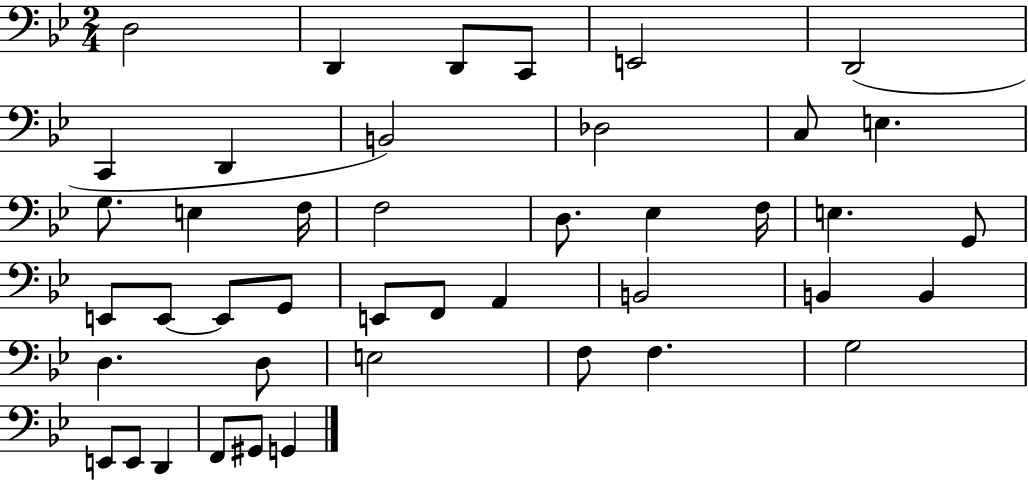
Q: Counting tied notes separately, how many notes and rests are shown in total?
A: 43